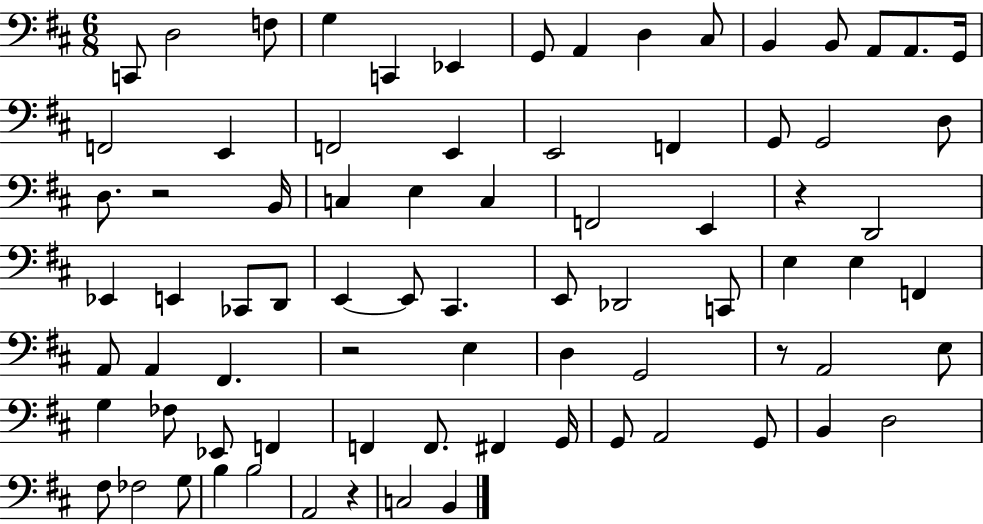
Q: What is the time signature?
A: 6/8